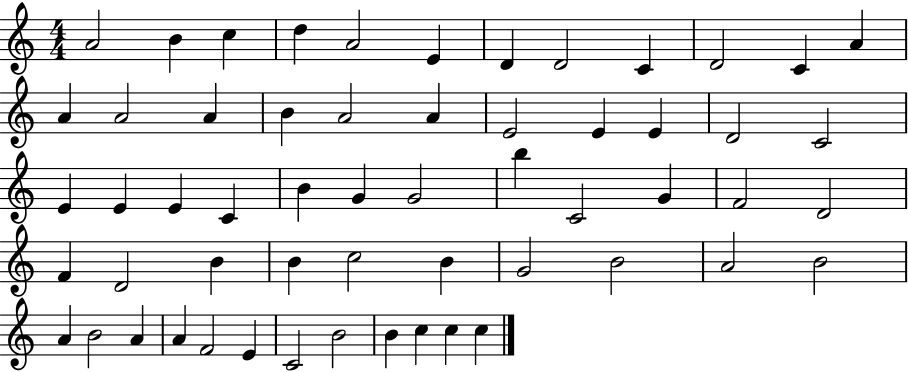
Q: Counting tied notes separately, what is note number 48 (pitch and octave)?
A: A4